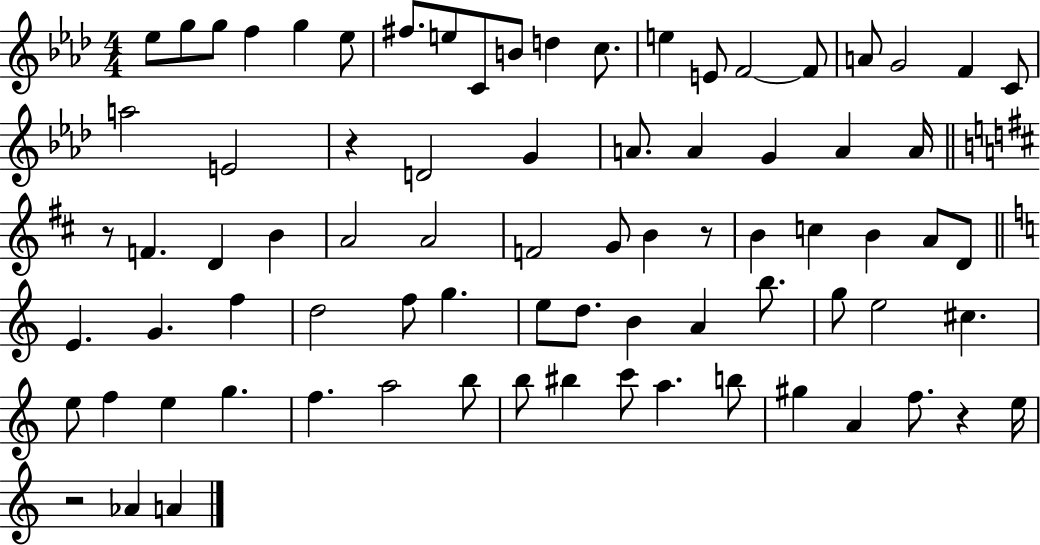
X:1
T:
M:4/4
L:1/8
K:Ab
e g g f2 g2 e | ^f3/2 =e C =B =d2 c3/2 | =e2 =E F4- F | =A G4 F2 C |
=a4 =E4 | z2 =D4 G2 | =A3/2 =A2 G2 =A2 =A/2 ||
K:D
z =F3 D2 B2 | A4 A4 | =F4 G B2 z | B2 =c2 B2 A D ||
K:C
E3 G3 f2 | d4 f g3 | e d3/2 B2 A2 b3/2 | g e4 ^c3 |
e f2 e2 g3 | f3 a4 b | b ^b2 c' a3 =b | ^g2 A2 f3/2 z2 e/2 |
z4 _A2 =A2 |]